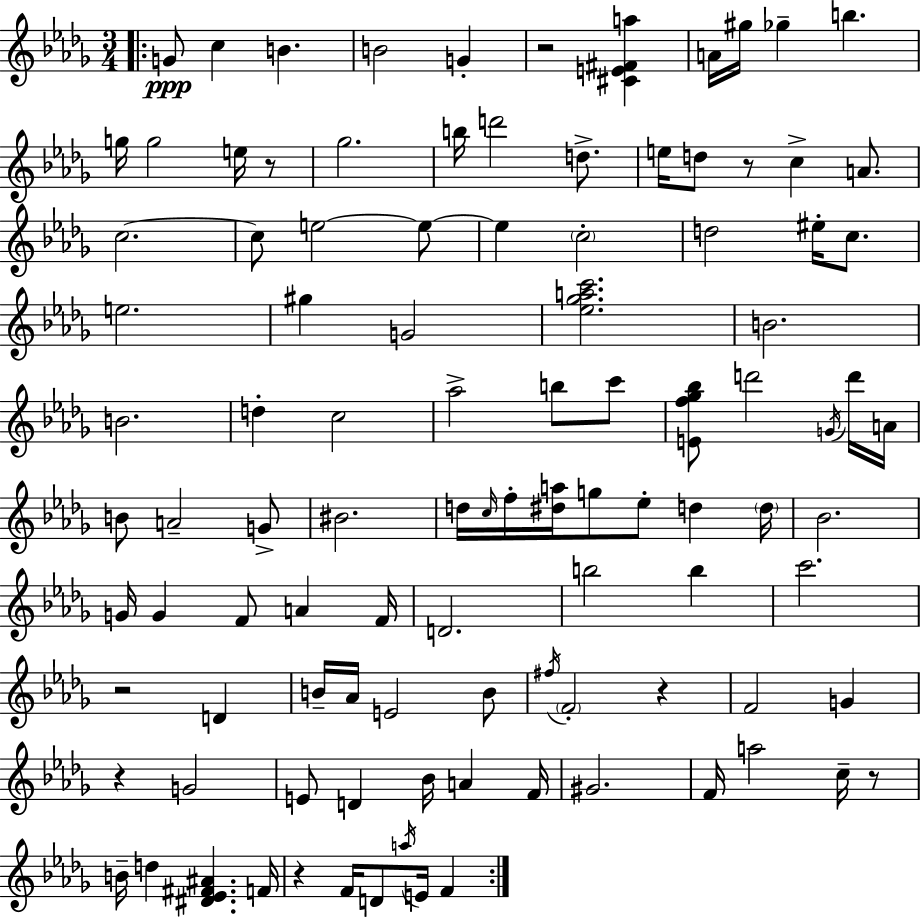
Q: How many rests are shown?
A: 8